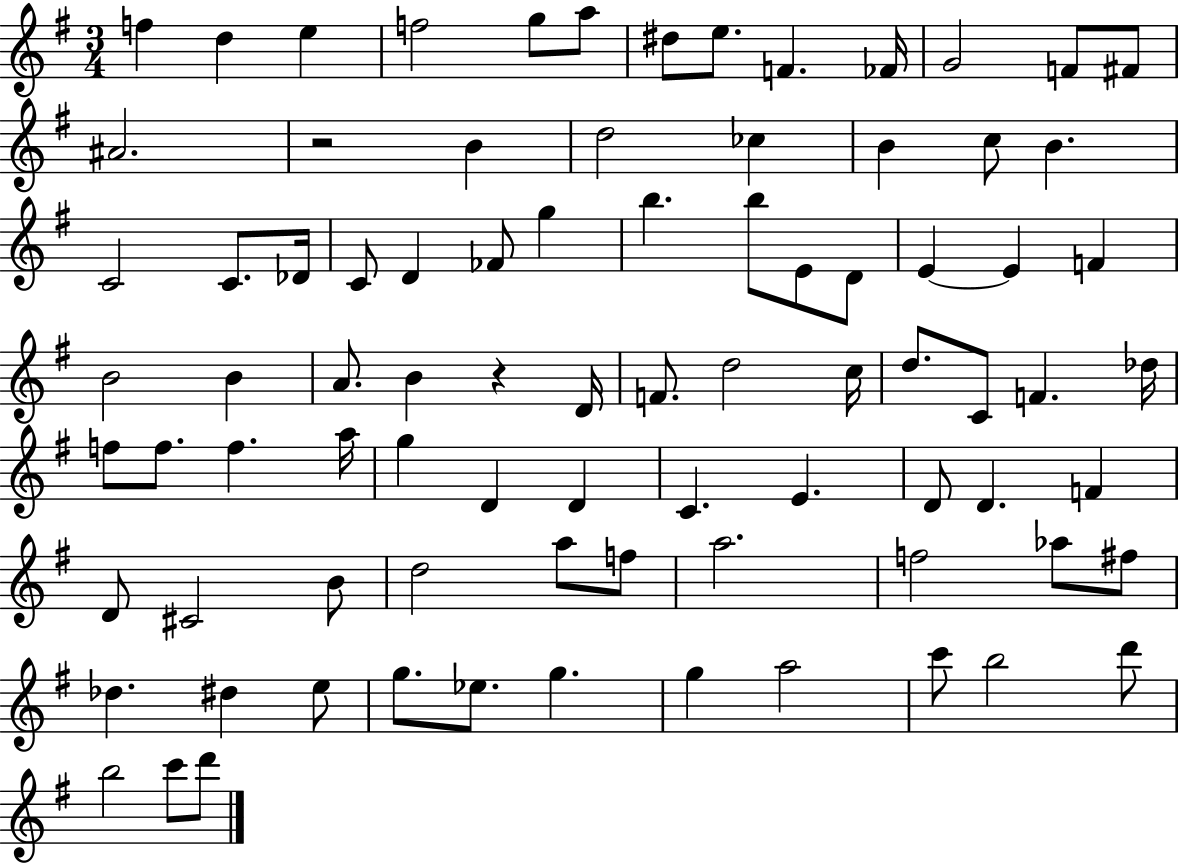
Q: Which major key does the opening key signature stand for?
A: G major